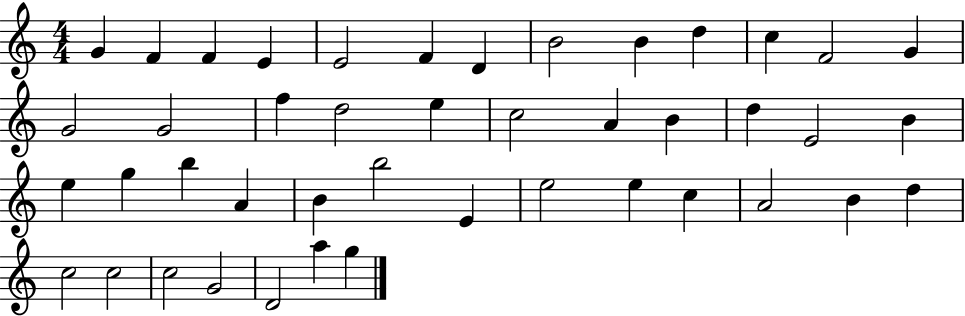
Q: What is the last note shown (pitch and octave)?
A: G5